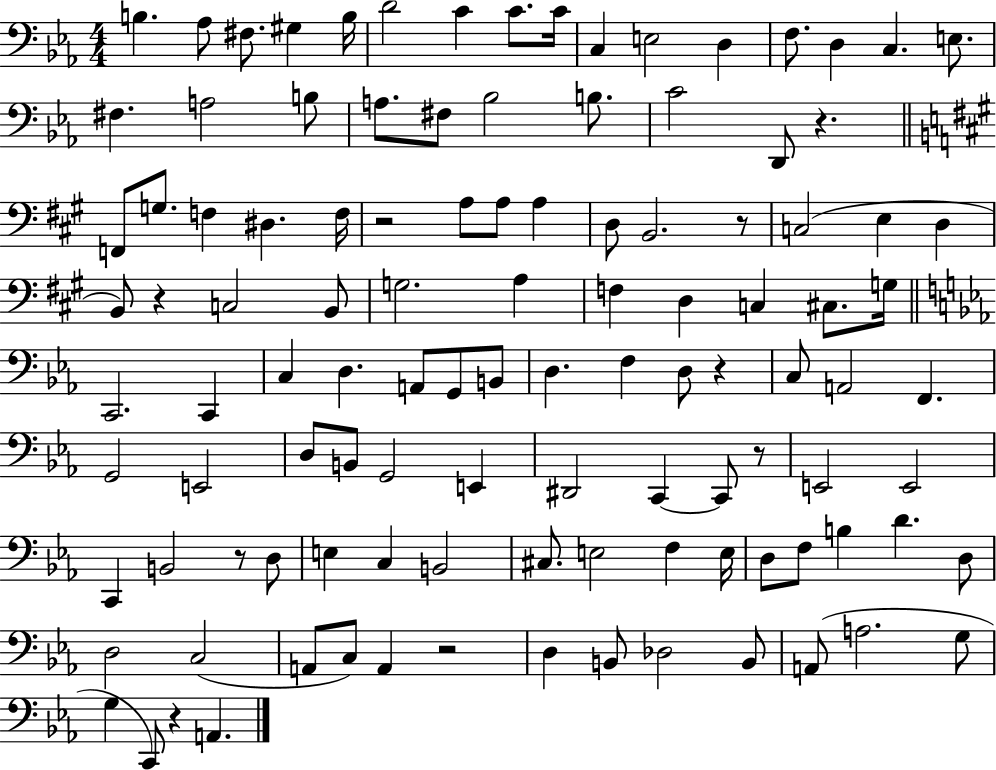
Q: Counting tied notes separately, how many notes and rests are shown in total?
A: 111